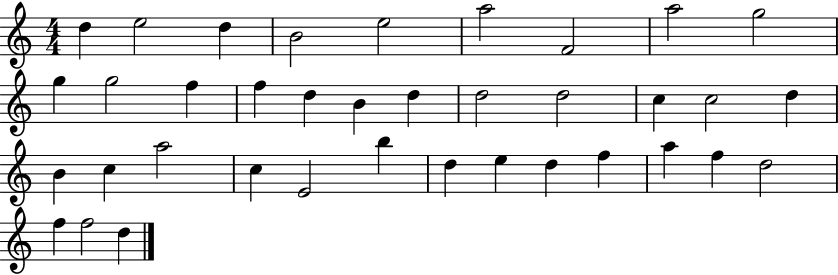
D5/q E5/h D5/q B4/h E5/h A5/h F4/h A5/h G5/h G5/q G5/h F5/q F5/q D5/q B4/q D5/q D5/h D5/h C5/q C5/h D5/q B4/q C5/q A5/h C5/q E4/h B5/q D5/q E5/q D5/q F5/q A5/q F5/q D5/h F5/q F5/h D5/q